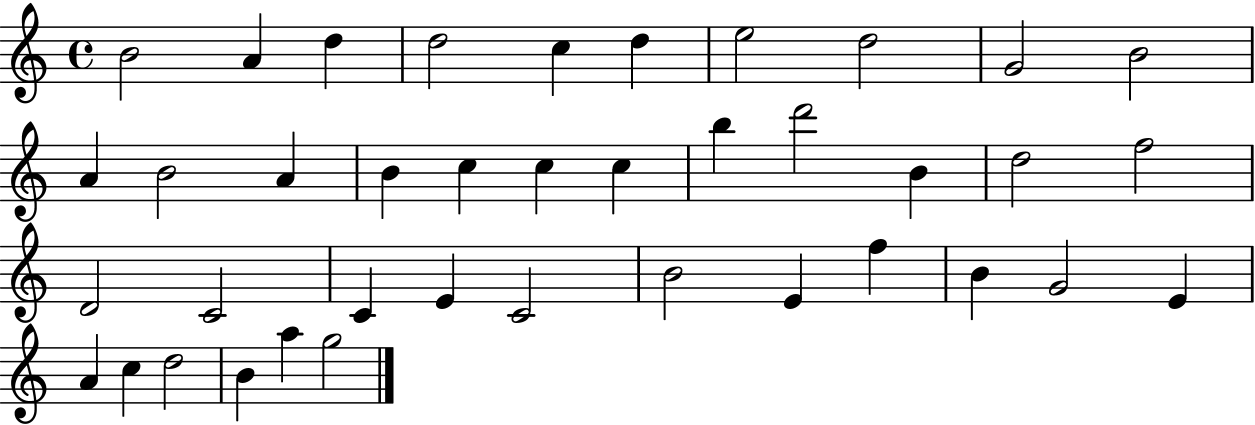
X:1
T:
M:C
L:1/8
K:C
B4 A2 d2 | d4 c2 d2 | e4 d4 | G4 B4 |
A2 B4 A2 | B2 c2 c2 c2 | b2 d'4 B2 | d4 f4 |
D4 C4 | C2 E2 C4 | B4 E2 f2 | B2 G4 E2 |
A2 c2 d4 | B2 a2 g4 |]